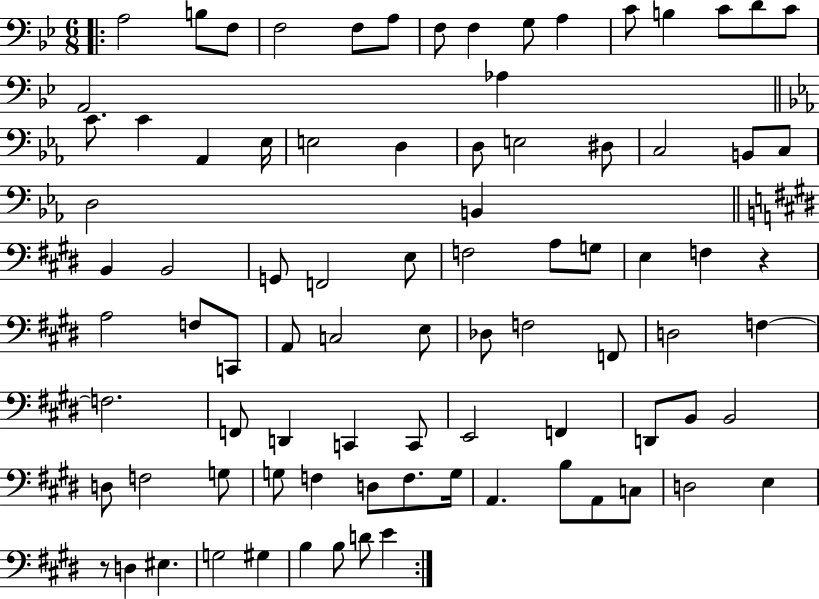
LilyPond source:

{
  \clef bass
  \numericTimeSignature
  \time 6/8
  \key bes \major
  \repeat volta 2 { \bar ".|:" a2 b8 f8 | f2 f8 a8 | f8 f4 g8 a4 | c'8 b4 c'8 d'8 c'8 | \break a,2 aes4 | \bar "||" \break \key ees \major c'8. c'4 aes,4 ees16 | e2 d4 | d8 e2 dis8 | c2 b,8 c8 | \break d2 b,4 | \bar "||" \break \key e \major b,4 b,2 | g,8 f,2 e8 | f2 a8 g8 | e4 f4 r4 | \break a2 f8 c,8 | a,8 c2 e8 | des8 f2 f,8 | d2 f4~ | \break f2. | f,8 d,4 c,4 c,8 | e,2 f,4 | d,8 b,8 b,2 | \break d8 f2 g8 | g8 f4 d8 f8. g16 | a,4. b8 a,8 c8 | d2 e4 | \break r8 d4 eis4. | g2 gis4 | b4 b8 d'8 e'4 | }
}